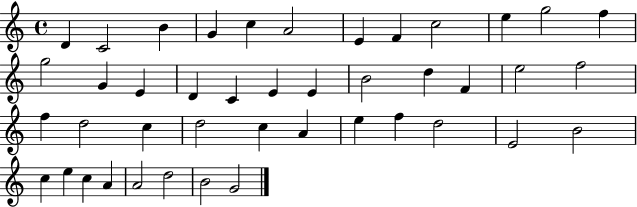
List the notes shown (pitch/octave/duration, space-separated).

D4/q C4/h B4/q G4/q C5/q A4/h E4/q F4/q C5/h E5/q G5/h F5/q G5/h G4/q E4/q D4/q C4/q E4/q E4/q B4/h D5/q F4/q E5/h F5/h F5/q D5/h C5/q D5/h C5/q A4/q E5/q F5/q D5/h E4/h B4/h C5/q E5/q C5/q A4/q A4/h D5/h B4/h G4/h